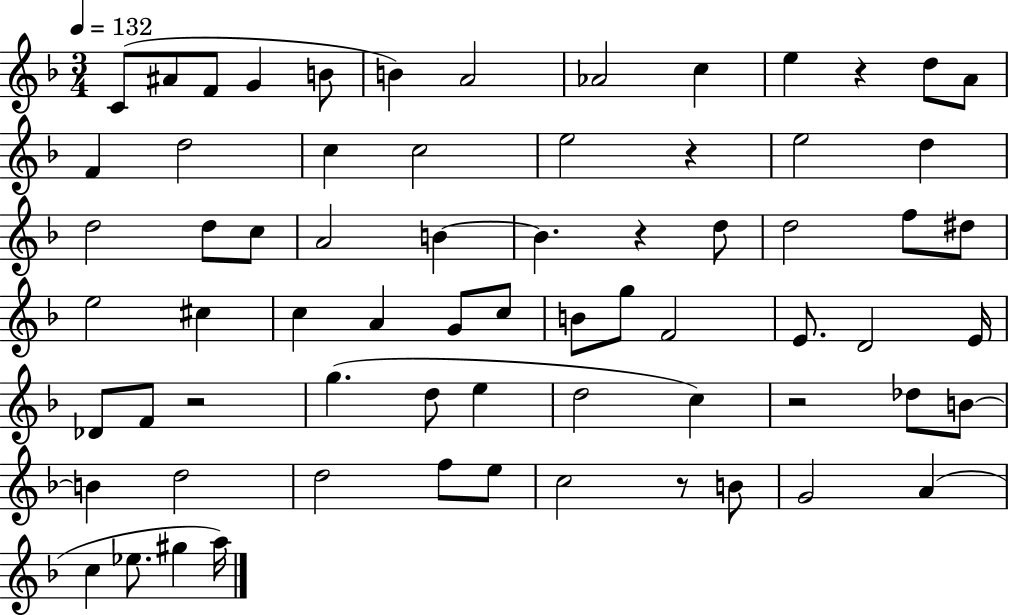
{
  \clef treble
  \numericTimeSignature
  \time 3/4
  \key f \major
  \tempo 4 = 132
  c'8( ais'8 f'8 g'4 b'8 | b'4) a'2 | aes'2 c''4 | e''4 r4 d''8 a'8 | \break f'4 d''2 | c''4 c''2 | e''2 r4 | e''2 d''4 | \break d''2 d''8 c''8 | a'2 b'4~ | b'4. r4 d''8 | d''2 f''8 dis''8 | \break e''2 cis''4 | c''4 a'4 g'8 c''8 | b'8 g''8 f'2 | e'8. d'2 e'16 | \break des'8 f'8 r2 | g''4.( d''8 e''4 | d''2 c''4) | r2 des''8 b'8~ | \break b'4 d''2 | d''2 f''8 e''8 | c''2 r8 b'8 | g'2 a'4( | \break c''4 ees''8. gis''4 a''16) | \bar "|."
}